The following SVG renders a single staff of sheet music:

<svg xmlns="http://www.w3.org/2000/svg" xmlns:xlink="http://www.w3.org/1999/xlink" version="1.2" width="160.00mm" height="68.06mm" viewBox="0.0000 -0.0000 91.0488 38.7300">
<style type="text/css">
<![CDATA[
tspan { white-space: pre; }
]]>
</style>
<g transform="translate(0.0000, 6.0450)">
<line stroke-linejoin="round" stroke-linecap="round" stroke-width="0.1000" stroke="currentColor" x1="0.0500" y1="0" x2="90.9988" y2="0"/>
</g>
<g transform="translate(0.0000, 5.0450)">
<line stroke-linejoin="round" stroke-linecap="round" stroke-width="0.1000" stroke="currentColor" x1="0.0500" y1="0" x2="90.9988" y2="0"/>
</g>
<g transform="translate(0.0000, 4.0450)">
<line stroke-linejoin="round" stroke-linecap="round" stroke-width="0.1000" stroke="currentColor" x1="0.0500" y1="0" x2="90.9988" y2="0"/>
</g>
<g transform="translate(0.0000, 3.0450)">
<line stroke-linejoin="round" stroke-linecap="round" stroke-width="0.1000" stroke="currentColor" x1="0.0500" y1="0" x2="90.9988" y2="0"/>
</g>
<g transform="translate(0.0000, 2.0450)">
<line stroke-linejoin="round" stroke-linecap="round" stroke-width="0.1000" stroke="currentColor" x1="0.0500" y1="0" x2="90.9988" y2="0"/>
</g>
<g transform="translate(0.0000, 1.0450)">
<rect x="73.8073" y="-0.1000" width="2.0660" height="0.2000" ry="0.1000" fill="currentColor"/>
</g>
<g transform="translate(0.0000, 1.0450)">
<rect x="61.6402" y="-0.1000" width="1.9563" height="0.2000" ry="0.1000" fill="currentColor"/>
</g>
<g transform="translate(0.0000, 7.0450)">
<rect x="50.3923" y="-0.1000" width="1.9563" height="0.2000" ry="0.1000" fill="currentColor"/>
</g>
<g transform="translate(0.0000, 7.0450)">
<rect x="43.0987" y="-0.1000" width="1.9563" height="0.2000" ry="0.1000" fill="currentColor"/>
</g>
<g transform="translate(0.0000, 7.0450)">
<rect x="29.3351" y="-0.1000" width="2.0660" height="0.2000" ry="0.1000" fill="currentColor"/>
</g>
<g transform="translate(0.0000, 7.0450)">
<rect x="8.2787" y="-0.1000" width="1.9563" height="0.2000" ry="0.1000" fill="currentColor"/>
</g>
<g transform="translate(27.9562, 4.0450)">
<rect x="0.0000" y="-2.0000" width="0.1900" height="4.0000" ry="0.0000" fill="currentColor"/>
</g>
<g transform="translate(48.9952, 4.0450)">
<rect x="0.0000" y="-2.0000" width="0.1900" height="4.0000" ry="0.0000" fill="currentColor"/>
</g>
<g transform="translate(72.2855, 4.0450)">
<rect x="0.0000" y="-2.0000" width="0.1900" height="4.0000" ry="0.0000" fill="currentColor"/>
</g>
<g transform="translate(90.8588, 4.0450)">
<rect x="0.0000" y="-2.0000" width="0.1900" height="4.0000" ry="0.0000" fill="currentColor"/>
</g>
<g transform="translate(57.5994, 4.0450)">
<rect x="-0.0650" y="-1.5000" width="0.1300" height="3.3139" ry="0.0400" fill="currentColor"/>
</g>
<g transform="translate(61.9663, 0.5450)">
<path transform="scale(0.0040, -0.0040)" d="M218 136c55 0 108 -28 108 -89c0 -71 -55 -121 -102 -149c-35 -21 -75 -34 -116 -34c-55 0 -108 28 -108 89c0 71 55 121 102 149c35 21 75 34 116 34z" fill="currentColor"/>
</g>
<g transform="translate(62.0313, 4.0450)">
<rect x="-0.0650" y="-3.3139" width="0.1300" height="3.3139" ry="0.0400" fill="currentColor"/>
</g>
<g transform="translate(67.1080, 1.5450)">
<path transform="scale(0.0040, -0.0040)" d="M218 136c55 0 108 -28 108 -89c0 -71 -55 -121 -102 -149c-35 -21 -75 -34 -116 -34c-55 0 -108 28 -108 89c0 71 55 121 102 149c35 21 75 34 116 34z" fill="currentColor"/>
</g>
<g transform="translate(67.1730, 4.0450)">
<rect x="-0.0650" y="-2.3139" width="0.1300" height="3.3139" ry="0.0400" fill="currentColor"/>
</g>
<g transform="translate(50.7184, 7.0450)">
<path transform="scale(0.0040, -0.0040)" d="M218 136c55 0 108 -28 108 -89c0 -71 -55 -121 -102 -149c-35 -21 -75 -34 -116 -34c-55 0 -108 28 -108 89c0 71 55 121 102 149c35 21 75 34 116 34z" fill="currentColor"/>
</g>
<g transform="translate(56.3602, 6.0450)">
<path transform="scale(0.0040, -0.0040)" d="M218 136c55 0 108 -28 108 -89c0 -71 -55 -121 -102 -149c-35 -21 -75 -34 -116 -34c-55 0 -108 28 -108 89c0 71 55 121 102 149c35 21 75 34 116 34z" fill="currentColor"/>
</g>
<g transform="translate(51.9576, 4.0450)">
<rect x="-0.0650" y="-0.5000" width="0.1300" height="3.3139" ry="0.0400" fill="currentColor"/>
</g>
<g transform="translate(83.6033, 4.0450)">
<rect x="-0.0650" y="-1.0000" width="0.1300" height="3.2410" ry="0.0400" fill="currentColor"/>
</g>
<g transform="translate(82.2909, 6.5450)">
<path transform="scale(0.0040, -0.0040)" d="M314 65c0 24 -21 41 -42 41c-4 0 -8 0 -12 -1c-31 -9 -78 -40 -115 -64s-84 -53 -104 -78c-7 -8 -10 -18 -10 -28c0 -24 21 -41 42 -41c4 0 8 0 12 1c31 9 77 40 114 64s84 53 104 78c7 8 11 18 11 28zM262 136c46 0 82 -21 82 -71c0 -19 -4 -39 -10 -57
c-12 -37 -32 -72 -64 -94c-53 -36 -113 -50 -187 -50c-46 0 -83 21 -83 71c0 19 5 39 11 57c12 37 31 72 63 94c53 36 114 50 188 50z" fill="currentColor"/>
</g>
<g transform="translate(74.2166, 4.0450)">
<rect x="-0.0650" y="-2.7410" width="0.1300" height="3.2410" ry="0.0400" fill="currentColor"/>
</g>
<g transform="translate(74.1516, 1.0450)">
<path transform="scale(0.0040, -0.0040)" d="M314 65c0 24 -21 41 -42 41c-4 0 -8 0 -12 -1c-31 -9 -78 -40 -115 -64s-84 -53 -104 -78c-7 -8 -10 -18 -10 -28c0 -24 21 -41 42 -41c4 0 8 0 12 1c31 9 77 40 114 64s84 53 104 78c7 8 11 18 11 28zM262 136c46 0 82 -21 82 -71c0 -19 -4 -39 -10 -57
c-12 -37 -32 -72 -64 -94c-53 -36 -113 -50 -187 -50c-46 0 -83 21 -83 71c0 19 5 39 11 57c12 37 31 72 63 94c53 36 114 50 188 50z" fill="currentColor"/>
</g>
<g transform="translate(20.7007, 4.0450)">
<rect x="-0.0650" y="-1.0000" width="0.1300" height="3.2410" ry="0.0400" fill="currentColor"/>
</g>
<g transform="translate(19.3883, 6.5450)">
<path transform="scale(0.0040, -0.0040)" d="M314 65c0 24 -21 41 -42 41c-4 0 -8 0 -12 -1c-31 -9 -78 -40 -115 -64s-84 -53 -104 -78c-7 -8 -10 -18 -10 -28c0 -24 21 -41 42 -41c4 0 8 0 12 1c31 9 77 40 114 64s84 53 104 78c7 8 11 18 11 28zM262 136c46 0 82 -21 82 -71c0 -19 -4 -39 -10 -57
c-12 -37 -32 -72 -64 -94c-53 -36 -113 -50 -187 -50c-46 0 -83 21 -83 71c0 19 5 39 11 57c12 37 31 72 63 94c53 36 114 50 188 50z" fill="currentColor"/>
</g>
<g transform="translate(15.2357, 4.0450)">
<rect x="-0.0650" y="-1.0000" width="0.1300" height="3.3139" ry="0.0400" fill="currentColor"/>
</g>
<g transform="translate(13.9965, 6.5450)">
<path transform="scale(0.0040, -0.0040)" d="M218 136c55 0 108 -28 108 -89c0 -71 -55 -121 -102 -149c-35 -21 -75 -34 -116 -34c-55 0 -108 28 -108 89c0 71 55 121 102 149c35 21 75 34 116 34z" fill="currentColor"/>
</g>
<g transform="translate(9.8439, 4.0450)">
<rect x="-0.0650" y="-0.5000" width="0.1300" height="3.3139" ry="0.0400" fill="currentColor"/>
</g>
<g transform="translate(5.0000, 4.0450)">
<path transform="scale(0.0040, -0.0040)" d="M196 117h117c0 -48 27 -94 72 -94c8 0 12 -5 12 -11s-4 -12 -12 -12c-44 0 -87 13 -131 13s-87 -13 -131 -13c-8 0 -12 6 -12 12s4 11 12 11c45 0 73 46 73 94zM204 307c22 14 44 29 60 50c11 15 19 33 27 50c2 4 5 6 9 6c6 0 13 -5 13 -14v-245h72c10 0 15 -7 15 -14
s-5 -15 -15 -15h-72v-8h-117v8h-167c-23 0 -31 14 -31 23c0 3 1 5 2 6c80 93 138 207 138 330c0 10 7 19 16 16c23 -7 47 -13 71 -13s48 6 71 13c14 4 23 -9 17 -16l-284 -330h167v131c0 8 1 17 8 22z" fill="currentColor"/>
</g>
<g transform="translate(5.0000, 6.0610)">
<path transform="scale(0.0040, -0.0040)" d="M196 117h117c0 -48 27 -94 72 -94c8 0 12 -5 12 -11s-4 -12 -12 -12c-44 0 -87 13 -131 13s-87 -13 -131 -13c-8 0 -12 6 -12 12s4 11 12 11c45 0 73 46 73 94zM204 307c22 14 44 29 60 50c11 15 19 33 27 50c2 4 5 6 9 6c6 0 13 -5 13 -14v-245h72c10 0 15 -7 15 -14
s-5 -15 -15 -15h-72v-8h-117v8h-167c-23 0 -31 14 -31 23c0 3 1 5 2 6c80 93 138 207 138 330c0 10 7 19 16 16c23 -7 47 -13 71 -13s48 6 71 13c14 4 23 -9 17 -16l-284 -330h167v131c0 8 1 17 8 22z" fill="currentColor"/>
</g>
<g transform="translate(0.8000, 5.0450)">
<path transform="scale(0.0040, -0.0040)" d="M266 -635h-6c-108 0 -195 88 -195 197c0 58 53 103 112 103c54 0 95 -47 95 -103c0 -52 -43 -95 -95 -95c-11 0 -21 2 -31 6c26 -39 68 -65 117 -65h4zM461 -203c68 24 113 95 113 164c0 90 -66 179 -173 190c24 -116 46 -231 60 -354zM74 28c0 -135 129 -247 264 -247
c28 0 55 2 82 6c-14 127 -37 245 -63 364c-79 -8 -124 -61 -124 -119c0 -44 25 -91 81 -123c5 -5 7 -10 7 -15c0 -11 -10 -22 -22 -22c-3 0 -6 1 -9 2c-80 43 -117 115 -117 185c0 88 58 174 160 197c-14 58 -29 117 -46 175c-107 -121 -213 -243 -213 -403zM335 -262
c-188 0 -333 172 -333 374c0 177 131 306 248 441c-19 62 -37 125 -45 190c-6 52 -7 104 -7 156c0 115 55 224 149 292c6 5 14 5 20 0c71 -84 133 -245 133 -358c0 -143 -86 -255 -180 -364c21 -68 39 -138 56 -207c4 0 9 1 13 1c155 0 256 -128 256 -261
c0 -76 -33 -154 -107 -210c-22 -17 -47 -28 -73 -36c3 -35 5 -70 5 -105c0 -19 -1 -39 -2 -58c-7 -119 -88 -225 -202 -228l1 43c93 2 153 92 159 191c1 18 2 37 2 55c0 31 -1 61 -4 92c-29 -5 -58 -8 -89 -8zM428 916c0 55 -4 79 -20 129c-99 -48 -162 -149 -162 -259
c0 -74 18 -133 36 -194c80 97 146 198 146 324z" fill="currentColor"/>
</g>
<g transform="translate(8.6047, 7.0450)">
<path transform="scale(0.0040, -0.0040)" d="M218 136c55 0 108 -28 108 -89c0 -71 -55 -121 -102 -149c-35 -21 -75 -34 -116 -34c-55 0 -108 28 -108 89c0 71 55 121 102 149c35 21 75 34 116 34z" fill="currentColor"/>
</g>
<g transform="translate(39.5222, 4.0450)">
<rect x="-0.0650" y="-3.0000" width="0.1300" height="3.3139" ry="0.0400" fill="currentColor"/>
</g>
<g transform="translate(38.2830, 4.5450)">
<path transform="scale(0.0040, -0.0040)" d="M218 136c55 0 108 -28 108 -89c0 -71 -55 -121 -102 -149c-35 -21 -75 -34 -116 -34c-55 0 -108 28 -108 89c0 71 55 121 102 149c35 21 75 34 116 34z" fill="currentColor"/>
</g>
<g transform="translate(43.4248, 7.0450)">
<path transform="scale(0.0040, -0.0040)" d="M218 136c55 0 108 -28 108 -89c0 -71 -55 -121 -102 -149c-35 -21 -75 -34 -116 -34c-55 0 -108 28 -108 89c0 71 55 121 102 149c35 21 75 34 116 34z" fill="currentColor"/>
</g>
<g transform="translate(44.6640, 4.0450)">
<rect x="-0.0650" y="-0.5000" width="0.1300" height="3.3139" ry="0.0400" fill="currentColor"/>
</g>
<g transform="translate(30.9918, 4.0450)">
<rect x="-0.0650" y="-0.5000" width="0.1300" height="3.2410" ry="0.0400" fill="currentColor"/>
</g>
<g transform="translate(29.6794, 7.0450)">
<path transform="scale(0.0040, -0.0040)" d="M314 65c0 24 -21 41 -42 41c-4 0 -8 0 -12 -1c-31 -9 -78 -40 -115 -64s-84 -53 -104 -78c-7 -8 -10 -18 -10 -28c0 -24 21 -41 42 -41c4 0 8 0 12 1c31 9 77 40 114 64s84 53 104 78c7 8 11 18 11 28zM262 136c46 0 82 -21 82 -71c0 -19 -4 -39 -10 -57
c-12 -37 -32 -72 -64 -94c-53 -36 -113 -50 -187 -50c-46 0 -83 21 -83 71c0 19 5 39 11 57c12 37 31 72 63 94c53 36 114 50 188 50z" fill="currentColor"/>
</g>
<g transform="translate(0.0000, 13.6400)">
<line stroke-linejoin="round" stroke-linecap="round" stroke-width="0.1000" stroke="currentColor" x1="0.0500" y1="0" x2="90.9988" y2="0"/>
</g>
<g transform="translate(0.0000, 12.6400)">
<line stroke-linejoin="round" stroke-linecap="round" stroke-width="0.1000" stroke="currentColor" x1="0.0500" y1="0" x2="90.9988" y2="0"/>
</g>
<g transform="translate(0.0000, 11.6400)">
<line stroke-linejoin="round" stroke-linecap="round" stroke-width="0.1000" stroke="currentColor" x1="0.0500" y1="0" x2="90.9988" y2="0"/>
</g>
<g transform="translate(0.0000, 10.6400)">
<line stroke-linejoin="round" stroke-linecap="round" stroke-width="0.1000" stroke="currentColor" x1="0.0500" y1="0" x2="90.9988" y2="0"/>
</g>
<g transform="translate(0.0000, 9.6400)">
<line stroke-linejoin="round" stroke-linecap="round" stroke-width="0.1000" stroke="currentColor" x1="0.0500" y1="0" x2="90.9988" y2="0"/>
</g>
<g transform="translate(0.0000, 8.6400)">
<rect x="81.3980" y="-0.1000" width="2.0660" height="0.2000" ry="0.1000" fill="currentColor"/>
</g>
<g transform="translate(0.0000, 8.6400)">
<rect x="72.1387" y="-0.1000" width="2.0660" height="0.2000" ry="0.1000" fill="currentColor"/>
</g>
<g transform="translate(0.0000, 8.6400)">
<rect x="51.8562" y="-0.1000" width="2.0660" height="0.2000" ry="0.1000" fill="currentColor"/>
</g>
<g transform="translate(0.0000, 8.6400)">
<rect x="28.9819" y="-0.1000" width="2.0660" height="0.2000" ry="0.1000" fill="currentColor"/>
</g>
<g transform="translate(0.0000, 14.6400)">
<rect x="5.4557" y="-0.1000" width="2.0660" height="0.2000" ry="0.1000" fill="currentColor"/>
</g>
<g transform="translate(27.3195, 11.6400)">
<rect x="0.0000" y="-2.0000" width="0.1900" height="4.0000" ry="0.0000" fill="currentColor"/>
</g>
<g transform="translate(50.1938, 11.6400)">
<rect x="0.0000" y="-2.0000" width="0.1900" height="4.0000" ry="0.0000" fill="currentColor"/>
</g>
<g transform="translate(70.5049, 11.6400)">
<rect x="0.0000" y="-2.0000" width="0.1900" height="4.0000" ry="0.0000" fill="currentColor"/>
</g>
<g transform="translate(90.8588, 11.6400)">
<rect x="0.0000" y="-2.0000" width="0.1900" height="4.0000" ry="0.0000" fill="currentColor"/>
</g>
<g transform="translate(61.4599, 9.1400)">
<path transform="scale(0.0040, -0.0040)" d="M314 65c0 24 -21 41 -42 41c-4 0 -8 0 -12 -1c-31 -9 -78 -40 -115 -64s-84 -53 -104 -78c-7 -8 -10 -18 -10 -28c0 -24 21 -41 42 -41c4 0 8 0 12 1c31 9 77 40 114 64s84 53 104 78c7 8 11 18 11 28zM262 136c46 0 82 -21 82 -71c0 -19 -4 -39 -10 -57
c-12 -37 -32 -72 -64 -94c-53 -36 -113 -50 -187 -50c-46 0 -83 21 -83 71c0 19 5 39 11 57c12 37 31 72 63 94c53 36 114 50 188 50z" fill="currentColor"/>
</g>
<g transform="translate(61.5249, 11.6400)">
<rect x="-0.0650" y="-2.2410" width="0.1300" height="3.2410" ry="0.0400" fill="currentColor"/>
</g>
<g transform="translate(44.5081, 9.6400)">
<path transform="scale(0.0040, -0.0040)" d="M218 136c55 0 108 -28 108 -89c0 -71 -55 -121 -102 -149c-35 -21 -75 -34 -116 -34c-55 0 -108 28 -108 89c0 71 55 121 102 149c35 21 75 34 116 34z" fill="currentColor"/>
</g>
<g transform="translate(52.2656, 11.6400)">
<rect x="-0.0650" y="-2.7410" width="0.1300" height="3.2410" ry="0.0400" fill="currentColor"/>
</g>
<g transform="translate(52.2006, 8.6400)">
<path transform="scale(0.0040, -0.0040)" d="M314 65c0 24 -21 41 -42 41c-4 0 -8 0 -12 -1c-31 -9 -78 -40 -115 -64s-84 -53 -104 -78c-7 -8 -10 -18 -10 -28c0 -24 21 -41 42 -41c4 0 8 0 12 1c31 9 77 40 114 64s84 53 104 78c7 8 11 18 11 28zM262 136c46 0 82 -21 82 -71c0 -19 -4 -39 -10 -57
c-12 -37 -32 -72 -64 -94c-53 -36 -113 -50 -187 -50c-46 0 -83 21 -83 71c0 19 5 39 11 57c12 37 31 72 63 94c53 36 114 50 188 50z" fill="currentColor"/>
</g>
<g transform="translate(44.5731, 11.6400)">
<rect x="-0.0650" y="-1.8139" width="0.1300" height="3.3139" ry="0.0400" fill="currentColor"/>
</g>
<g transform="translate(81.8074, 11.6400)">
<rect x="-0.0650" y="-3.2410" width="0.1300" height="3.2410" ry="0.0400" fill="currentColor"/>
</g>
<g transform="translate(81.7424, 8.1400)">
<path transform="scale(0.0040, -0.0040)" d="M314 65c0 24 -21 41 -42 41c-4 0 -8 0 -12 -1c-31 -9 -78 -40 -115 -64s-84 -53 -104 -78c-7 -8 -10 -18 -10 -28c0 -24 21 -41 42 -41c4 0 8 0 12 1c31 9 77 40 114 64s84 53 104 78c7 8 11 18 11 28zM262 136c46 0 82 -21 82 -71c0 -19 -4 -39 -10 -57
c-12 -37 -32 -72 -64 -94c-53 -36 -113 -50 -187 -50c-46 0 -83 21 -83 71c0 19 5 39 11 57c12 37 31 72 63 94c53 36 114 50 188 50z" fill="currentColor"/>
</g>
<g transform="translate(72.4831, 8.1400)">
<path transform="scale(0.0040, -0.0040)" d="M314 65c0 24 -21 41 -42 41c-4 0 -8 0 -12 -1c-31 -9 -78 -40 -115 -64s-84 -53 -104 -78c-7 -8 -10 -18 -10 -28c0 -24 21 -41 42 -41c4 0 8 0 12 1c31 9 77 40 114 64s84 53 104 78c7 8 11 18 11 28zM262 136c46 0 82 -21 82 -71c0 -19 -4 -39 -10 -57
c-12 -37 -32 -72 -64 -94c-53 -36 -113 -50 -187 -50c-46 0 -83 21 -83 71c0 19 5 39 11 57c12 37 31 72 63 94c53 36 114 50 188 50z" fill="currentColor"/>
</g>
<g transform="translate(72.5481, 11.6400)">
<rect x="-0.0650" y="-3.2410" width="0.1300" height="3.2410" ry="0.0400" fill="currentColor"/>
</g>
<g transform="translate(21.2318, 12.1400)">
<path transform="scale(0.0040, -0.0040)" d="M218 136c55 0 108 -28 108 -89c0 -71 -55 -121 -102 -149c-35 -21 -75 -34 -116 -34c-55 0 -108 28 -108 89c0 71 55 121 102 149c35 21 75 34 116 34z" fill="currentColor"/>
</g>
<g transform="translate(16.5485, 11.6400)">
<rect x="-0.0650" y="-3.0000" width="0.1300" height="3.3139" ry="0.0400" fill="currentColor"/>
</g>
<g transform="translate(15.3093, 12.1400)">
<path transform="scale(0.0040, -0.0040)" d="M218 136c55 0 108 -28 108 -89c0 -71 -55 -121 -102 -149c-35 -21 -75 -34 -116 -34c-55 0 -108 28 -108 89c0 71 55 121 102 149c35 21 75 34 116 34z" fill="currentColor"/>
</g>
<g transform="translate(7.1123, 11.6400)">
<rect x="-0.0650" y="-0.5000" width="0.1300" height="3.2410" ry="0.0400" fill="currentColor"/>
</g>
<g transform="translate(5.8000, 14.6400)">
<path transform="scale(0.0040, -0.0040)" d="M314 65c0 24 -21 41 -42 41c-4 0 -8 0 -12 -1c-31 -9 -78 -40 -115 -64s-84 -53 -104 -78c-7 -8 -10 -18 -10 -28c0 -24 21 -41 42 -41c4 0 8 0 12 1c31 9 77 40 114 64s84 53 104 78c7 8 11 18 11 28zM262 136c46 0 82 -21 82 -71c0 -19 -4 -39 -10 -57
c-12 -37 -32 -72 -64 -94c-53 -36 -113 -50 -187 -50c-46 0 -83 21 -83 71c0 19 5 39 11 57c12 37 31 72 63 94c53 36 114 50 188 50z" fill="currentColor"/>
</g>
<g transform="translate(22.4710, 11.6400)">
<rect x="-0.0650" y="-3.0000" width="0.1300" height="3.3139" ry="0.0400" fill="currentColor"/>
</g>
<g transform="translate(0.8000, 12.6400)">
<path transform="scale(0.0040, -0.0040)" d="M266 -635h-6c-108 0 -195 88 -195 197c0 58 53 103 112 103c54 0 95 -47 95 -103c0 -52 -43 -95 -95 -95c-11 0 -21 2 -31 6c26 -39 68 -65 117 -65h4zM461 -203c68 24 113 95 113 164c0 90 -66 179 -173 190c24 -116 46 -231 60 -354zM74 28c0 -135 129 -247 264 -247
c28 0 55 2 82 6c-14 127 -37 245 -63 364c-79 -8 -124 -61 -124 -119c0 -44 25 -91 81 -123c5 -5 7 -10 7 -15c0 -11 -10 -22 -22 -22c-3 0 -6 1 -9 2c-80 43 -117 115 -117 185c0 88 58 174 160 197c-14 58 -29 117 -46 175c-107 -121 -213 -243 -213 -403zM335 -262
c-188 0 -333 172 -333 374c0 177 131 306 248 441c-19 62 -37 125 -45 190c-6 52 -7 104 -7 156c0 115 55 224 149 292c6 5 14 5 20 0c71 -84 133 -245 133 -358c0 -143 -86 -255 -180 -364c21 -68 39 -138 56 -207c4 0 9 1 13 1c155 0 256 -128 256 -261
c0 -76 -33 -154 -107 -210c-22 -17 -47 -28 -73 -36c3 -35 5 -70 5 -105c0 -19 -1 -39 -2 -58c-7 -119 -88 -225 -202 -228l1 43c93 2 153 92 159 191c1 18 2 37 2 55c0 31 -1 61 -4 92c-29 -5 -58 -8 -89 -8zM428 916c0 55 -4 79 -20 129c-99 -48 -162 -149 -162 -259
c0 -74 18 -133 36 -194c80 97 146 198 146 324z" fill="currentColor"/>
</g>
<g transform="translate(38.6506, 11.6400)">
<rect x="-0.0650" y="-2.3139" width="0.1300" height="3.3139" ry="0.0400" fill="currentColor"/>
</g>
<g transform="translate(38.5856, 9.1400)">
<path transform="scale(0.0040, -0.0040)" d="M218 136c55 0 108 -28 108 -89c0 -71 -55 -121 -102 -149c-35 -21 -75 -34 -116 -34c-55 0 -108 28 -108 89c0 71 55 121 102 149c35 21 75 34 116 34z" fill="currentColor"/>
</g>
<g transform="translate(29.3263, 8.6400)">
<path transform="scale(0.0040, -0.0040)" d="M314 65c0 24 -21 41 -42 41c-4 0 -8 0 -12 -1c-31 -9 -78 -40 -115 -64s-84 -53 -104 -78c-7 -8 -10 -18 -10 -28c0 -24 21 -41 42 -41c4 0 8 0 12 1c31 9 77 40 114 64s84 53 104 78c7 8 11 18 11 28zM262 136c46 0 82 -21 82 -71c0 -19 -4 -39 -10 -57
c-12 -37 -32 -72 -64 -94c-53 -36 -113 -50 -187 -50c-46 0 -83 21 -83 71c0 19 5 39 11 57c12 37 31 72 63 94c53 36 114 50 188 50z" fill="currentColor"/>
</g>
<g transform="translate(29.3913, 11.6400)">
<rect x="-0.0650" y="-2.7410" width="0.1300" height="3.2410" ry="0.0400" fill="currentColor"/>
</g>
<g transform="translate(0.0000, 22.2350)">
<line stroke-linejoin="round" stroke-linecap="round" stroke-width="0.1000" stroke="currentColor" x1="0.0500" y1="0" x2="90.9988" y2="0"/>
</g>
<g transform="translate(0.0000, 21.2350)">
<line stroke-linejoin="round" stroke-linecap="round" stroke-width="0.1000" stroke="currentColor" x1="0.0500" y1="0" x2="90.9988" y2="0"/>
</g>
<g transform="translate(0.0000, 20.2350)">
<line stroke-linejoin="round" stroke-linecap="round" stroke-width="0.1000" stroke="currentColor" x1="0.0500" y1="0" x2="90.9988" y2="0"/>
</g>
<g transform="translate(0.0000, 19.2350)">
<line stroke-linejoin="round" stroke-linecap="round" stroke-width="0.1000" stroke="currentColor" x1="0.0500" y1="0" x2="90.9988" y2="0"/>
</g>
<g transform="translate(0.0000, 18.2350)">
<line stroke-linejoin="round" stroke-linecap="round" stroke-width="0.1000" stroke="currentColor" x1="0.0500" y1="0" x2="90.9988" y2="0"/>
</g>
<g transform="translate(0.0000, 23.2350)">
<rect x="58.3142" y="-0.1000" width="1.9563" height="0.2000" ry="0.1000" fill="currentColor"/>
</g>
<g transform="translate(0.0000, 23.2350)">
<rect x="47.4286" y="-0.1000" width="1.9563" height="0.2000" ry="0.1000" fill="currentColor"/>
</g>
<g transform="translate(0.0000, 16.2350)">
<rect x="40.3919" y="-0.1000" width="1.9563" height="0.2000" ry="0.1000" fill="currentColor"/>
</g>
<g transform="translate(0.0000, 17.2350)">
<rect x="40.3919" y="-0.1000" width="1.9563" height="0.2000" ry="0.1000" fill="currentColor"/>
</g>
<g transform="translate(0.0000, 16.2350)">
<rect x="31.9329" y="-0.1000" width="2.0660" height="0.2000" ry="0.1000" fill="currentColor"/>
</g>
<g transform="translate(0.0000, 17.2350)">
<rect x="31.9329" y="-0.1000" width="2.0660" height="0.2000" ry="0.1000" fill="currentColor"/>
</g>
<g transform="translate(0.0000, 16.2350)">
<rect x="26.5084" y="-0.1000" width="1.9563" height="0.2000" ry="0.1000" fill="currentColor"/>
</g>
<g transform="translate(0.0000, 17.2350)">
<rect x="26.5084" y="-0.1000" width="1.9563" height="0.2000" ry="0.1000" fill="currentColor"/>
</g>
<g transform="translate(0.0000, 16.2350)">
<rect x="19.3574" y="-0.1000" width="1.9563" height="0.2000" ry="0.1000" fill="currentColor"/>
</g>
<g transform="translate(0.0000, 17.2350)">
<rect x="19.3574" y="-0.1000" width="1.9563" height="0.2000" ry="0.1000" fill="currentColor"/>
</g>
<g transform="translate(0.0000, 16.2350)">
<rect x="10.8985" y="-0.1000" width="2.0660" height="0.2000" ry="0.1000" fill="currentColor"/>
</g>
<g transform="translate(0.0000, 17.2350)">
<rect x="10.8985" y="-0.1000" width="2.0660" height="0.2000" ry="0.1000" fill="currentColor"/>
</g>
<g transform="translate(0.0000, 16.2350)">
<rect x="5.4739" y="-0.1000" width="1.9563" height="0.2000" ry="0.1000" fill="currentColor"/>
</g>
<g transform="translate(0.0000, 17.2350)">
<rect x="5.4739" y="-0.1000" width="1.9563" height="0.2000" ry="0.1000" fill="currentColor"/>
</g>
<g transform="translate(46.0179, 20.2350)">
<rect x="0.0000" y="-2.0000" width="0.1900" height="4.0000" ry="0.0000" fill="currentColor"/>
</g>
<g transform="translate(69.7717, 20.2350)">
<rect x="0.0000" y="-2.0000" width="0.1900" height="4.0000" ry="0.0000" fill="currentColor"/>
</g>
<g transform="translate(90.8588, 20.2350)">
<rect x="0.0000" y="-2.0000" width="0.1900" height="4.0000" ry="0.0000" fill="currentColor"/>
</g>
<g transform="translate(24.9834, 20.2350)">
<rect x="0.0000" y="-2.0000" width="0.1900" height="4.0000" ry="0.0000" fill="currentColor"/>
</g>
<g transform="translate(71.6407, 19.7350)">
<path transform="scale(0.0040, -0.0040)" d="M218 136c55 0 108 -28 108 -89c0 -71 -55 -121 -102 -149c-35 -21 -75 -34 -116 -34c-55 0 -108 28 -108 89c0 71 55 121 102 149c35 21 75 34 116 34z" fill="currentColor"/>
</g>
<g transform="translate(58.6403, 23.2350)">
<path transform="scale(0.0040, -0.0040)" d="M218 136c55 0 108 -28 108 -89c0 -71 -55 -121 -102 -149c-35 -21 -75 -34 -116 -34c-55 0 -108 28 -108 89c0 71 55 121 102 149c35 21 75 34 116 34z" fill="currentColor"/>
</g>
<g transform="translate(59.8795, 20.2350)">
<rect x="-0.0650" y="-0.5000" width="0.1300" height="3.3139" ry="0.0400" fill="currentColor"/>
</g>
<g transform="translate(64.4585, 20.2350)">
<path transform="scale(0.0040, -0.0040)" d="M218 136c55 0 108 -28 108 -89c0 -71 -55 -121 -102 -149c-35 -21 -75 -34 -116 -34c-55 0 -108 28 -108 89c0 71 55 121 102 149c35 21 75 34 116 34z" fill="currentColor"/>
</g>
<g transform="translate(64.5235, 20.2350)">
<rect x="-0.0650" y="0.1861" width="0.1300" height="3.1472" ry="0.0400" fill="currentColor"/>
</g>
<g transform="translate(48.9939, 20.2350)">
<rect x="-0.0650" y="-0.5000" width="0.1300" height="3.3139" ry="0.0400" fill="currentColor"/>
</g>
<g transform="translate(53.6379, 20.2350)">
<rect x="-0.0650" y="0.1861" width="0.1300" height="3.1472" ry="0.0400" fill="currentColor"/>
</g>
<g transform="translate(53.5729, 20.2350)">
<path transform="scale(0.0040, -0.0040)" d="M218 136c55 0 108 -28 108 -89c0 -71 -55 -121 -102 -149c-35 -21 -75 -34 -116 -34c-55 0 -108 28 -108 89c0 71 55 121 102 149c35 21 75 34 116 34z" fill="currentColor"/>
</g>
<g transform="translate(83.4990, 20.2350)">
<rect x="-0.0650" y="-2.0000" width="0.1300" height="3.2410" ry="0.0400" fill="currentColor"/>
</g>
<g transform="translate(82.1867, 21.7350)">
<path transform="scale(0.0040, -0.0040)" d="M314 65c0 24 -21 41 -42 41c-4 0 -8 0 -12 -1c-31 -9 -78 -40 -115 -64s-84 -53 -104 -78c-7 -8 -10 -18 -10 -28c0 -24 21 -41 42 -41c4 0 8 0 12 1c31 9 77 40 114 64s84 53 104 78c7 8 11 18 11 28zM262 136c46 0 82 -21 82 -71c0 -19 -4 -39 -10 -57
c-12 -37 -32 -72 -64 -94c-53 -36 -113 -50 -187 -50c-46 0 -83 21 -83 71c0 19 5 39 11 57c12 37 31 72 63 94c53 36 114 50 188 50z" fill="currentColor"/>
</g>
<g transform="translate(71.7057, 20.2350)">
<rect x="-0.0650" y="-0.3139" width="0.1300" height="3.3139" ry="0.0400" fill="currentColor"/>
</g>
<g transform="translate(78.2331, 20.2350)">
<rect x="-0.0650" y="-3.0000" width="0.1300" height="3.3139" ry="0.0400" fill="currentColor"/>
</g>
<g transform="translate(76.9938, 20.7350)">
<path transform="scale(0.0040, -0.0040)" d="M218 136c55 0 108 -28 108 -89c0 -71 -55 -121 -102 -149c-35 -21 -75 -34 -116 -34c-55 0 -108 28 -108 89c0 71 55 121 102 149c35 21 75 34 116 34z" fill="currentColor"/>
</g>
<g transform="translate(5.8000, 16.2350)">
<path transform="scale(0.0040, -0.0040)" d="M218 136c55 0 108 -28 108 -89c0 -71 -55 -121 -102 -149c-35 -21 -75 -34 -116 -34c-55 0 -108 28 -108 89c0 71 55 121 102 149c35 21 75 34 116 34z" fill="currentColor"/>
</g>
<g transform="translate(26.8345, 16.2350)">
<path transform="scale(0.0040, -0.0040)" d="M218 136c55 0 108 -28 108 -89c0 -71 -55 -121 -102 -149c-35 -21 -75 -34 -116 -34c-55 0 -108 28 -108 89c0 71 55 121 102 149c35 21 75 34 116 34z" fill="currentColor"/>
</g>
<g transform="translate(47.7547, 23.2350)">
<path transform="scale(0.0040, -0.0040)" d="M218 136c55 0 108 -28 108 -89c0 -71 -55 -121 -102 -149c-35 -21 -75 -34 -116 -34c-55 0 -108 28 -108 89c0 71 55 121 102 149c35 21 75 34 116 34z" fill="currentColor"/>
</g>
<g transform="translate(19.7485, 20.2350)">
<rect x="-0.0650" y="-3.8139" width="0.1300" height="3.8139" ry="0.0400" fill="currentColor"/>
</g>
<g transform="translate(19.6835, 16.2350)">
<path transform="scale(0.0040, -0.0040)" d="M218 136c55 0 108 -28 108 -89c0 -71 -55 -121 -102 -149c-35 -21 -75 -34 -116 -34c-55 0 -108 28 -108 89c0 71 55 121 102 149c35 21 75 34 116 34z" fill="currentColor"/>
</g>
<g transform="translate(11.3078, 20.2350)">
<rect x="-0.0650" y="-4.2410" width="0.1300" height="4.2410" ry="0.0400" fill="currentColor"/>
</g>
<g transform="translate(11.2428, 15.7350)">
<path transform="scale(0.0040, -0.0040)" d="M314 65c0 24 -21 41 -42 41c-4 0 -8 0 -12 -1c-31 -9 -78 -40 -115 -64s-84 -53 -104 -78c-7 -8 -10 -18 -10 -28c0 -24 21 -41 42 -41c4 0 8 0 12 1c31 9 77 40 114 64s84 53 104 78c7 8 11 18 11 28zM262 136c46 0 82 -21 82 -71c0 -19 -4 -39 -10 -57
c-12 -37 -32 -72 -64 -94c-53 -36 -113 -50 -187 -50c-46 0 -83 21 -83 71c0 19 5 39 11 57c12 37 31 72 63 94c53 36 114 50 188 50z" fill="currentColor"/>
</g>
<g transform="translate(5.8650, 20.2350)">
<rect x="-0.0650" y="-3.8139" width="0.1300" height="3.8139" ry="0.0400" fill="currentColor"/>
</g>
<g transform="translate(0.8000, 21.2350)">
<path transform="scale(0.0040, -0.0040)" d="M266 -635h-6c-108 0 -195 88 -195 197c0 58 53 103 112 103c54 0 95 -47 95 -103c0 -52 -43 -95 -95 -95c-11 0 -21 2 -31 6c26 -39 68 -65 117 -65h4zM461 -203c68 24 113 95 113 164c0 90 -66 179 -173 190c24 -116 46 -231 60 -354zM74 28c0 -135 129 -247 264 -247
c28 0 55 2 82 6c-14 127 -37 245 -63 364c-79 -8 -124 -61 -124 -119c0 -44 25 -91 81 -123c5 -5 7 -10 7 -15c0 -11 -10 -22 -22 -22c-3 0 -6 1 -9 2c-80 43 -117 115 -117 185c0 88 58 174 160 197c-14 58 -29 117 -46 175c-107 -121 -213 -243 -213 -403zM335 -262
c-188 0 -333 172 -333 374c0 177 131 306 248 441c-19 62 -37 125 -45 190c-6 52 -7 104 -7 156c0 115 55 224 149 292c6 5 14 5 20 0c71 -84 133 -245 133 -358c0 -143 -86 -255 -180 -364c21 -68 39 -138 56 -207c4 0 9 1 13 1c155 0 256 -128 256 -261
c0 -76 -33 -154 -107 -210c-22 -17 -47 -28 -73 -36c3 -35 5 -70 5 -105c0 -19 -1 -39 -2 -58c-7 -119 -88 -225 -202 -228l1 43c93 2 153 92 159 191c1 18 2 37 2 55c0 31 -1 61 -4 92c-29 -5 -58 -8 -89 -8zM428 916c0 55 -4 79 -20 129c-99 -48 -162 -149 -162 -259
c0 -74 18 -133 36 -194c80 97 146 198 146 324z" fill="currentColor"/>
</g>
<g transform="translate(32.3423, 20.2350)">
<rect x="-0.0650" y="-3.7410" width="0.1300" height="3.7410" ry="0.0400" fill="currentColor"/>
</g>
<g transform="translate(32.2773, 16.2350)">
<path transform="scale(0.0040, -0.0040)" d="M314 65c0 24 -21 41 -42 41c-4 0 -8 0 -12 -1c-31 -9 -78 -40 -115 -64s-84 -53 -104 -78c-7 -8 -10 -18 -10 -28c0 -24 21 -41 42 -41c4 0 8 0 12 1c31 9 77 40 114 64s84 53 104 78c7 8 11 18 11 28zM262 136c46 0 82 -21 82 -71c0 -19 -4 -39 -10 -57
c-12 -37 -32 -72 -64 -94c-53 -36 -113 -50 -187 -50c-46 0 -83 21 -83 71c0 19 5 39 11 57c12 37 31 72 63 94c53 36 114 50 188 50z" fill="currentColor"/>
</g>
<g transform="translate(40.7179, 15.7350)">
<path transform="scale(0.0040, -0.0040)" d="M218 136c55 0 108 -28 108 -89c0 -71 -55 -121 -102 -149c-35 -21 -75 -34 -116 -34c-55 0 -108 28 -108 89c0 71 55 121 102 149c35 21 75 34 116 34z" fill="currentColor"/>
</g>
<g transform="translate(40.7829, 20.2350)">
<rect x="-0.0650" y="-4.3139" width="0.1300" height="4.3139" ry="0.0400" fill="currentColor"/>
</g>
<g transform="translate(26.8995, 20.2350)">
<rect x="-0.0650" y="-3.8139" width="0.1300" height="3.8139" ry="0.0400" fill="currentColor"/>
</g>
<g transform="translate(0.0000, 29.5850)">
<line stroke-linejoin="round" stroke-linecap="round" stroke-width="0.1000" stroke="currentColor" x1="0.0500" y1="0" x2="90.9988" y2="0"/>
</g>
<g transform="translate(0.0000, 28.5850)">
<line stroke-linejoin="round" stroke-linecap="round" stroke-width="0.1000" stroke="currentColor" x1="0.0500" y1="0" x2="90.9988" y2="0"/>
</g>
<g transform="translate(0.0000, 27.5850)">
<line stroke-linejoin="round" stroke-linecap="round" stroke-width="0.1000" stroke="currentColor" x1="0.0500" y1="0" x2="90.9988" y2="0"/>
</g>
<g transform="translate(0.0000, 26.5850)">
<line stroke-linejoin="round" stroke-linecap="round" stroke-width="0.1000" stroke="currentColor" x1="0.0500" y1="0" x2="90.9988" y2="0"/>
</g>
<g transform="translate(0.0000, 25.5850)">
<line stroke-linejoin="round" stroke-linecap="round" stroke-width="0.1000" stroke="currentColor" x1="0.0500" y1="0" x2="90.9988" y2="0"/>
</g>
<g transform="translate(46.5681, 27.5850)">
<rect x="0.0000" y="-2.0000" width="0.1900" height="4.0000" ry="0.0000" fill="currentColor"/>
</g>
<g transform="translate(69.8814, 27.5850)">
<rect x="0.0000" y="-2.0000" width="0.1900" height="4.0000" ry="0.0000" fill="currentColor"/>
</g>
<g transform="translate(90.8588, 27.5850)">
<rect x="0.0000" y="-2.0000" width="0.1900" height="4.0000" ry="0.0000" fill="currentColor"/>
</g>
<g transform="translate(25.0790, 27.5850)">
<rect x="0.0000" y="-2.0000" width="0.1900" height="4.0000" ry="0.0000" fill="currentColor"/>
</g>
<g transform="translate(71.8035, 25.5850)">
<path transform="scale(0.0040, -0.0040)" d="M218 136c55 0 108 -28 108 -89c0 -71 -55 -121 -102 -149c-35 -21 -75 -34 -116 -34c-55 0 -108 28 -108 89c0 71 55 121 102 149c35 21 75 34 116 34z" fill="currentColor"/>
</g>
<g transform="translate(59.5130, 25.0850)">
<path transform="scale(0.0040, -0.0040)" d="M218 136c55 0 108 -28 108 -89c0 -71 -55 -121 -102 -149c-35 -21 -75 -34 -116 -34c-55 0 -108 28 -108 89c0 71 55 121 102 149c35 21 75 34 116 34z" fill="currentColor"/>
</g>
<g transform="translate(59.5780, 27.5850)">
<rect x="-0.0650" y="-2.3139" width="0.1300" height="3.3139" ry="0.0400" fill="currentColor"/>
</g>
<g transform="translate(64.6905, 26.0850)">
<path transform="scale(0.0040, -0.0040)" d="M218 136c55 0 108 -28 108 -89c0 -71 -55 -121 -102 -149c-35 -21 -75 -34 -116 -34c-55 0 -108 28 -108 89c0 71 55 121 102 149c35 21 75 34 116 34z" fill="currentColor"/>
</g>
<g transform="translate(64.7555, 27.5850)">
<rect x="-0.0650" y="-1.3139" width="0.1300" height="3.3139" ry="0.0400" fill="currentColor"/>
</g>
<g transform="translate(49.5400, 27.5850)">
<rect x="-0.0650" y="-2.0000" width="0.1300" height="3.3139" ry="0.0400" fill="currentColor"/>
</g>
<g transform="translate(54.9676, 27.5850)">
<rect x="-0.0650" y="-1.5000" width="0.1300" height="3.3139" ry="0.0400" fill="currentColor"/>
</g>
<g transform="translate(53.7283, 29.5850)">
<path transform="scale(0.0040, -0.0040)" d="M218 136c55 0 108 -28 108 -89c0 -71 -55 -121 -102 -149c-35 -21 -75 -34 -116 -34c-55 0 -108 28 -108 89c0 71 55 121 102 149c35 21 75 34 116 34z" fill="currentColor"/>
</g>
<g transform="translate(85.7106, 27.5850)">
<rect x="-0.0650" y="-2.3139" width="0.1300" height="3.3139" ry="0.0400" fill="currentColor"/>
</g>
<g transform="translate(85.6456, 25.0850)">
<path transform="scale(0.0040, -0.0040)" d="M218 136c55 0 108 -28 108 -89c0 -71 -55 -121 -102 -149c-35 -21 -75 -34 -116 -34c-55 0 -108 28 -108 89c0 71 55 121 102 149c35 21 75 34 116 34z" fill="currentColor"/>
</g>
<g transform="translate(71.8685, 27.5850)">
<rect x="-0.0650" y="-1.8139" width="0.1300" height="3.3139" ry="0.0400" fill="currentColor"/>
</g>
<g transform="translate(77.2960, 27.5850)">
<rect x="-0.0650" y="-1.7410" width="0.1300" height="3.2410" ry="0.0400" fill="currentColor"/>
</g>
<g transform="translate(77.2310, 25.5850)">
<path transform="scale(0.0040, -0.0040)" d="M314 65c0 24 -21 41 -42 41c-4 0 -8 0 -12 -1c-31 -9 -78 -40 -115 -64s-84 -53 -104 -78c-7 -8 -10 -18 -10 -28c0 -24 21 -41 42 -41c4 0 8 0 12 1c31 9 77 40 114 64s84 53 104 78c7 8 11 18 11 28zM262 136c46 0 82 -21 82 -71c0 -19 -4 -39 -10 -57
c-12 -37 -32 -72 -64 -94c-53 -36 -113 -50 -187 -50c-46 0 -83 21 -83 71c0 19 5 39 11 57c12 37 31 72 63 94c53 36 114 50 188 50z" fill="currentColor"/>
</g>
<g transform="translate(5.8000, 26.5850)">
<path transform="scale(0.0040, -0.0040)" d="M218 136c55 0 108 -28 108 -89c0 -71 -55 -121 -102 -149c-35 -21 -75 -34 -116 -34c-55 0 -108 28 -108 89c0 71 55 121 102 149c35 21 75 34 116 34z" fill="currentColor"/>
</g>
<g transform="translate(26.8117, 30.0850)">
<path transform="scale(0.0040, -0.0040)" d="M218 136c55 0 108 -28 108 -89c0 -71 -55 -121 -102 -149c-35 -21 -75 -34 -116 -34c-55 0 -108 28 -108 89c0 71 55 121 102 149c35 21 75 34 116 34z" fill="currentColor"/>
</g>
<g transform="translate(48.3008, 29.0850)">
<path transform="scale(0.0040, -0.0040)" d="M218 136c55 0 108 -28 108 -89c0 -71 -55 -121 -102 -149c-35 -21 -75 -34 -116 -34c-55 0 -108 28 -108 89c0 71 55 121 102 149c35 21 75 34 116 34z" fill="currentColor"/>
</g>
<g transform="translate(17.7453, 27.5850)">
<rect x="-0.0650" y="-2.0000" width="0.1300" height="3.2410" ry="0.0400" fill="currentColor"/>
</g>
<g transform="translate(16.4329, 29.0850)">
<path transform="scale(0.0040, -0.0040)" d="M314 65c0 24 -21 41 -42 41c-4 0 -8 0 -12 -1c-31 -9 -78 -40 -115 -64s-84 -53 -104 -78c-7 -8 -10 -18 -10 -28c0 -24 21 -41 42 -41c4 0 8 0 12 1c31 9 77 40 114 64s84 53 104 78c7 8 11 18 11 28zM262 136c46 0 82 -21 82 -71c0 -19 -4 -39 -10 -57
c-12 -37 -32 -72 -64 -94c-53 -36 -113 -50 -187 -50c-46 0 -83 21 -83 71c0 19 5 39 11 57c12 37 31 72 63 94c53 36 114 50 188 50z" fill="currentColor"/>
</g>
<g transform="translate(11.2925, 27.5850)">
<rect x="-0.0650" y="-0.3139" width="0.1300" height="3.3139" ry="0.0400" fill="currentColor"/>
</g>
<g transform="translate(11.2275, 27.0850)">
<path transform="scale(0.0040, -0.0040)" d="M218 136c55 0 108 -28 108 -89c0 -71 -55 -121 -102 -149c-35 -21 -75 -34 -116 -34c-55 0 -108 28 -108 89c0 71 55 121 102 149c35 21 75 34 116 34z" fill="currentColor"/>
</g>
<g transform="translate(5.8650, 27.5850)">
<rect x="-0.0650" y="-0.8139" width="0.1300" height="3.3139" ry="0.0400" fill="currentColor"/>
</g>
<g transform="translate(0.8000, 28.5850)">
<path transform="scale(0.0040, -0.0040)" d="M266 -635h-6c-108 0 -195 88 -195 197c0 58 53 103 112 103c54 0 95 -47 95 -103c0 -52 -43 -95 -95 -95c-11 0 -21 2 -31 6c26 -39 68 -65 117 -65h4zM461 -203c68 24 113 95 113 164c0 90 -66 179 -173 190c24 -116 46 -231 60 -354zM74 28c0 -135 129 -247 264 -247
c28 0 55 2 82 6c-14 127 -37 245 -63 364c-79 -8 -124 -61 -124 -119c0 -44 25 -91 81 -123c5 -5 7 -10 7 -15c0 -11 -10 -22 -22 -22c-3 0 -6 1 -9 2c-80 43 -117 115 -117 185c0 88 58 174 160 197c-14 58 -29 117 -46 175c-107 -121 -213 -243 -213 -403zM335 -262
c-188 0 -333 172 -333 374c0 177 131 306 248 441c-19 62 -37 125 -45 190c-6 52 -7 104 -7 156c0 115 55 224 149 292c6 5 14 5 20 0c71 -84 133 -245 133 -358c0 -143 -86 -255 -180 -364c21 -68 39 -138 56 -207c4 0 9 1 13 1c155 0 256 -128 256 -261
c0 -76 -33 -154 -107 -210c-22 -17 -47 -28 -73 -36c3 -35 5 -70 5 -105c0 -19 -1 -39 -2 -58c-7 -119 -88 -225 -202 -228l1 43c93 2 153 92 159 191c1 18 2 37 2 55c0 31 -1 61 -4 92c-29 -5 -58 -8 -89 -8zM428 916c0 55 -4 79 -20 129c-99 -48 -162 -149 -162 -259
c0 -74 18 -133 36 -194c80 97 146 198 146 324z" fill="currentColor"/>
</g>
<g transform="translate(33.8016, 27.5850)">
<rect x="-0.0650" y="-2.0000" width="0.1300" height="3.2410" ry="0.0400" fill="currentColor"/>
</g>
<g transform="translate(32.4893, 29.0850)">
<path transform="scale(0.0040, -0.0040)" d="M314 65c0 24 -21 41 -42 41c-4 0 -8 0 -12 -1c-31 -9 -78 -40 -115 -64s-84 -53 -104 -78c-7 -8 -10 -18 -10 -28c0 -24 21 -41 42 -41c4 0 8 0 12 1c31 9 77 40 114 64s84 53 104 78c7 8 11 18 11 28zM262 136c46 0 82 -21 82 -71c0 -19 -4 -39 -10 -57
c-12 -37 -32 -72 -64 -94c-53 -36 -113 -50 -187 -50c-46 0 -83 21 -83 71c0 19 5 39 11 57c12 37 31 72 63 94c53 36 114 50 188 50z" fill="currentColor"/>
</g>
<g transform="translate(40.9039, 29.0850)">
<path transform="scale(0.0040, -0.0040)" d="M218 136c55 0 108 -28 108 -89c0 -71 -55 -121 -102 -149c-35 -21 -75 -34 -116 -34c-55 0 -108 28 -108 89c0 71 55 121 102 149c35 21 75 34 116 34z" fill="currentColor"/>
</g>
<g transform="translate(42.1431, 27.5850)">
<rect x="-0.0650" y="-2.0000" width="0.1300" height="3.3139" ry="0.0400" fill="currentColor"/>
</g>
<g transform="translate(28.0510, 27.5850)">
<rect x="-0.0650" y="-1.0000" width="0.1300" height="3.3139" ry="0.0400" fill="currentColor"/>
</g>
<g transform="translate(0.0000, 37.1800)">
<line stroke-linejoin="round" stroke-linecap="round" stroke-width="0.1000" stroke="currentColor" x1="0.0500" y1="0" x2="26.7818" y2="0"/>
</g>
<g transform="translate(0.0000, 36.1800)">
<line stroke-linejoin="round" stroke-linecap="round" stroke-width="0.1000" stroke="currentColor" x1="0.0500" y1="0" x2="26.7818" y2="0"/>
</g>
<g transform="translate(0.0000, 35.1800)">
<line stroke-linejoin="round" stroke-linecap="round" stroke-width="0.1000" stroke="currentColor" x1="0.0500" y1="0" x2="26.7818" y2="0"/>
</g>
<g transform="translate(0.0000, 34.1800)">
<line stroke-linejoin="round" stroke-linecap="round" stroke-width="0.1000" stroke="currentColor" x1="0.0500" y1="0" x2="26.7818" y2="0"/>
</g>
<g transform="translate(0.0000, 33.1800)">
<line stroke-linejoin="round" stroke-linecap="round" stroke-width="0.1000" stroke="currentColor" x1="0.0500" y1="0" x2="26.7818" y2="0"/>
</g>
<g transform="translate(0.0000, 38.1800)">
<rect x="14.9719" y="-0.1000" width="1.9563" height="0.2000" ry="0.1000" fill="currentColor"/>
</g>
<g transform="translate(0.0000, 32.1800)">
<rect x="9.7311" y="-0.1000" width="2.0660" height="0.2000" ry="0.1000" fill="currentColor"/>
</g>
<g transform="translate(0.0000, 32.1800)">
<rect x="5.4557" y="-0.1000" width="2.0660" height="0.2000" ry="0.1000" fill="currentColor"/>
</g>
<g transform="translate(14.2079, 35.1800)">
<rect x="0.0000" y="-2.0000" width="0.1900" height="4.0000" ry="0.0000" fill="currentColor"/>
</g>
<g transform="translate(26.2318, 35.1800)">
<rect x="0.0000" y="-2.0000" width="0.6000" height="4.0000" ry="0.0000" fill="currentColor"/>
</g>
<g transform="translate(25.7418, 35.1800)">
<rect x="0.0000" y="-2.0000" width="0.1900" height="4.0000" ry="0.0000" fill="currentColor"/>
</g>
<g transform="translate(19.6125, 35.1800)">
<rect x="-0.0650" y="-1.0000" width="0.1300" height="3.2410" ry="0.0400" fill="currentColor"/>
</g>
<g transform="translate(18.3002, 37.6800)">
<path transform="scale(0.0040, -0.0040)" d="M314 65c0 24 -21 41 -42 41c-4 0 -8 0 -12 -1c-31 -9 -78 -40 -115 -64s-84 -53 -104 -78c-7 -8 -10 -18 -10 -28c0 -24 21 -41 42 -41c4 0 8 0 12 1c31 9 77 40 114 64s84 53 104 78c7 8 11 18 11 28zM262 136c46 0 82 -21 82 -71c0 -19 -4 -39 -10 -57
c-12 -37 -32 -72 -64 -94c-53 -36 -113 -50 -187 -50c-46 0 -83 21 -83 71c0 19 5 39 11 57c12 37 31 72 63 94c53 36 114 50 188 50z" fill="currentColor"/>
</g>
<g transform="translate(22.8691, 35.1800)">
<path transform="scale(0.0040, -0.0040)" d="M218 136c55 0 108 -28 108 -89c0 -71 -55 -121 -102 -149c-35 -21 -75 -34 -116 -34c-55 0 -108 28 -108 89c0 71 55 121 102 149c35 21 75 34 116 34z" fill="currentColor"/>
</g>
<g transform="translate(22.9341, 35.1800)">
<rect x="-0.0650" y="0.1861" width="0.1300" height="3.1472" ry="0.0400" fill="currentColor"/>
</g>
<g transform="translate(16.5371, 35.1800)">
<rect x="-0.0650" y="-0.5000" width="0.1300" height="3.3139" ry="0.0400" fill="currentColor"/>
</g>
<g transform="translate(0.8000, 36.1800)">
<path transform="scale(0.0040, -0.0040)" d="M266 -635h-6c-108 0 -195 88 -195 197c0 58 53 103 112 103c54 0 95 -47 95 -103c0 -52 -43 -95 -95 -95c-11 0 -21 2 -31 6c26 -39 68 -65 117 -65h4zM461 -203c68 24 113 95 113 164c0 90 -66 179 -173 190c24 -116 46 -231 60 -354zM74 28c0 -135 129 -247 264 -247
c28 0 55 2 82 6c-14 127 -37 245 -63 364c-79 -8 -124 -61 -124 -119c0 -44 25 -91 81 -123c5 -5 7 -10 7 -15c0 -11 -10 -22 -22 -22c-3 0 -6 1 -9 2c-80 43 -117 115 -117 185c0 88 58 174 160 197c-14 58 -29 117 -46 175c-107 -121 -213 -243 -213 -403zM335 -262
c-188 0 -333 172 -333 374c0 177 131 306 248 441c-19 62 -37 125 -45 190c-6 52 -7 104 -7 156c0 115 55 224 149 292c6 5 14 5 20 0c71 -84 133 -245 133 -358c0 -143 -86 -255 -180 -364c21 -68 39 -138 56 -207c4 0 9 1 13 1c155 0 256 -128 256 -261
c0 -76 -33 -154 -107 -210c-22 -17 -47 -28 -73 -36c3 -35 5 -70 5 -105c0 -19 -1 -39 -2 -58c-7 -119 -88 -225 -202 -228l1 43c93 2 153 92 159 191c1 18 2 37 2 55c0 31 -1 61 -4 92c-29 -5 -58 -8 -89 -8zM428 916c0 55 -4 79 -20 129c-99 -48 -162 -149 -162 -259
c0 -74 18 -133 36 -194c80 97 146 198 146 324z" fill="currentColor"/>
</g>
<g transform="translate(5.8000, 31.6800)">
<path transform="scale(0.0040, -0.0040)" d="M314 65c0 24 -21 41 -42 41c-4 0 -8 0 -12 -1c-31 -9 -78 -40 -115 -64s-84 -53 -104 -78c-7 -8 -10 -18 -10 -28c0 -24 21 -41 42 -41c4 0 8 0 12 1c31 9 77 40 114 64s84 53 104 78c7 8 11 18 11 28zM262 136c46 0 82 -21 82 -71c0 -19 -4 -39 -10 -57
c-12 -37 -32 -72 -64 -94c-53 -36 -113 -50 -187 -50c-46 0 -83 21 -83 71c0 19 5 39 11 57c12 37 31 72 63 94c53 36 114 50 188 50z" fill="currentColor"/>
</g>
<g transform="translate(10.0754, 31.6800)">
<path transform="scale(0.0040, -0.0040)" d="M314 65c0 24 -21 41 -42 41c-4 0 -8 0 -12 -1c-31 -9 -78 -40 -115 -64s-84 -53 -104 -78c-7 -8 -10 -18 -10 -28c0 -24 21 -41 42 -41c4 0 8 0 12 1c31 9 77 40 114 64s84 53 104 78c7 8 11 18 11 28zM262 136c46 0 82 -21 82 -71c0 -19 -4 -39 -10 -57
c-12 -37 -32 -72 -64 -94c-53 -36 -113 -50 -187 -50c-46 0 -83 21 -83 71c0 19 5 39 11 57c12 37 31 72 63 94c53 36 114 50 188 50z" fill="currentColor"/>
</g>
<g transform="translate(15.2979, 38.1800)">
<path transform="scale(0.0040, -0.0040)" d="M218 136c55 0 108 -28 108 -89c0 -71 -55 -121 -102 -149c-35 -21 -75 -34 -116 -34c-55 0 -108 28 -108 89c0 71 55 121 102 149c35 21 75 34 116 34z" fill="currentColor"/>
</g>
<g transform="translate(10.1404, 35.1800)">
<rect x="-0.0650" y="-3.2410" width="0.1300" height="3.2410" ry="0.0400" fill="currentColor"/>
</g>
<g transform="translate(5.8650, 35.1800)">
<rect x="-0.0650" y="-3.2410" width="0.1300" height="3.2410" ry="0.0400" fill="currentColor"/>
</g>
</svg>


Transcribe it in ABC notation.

X:1
T:
M:4/4
L:1/8
K:C
C2 D2 D4 | C4 A2 C2 | C2 E2 b2 g2 | a4 D4 |
C4 A2 A2 | a4 g2 f2 | a4 g4 | b4 b4 |
c'2 d'4 c'2 | c'2 c'4 d'2 | C2 B2 C2 B2 | c2 A2 F4 |
d2 c2 F4 | D2 F4 F2 | F2 E2 g2 e2 | f2 f4 g2 |
b4 b4 | C2 D4 B2 |]